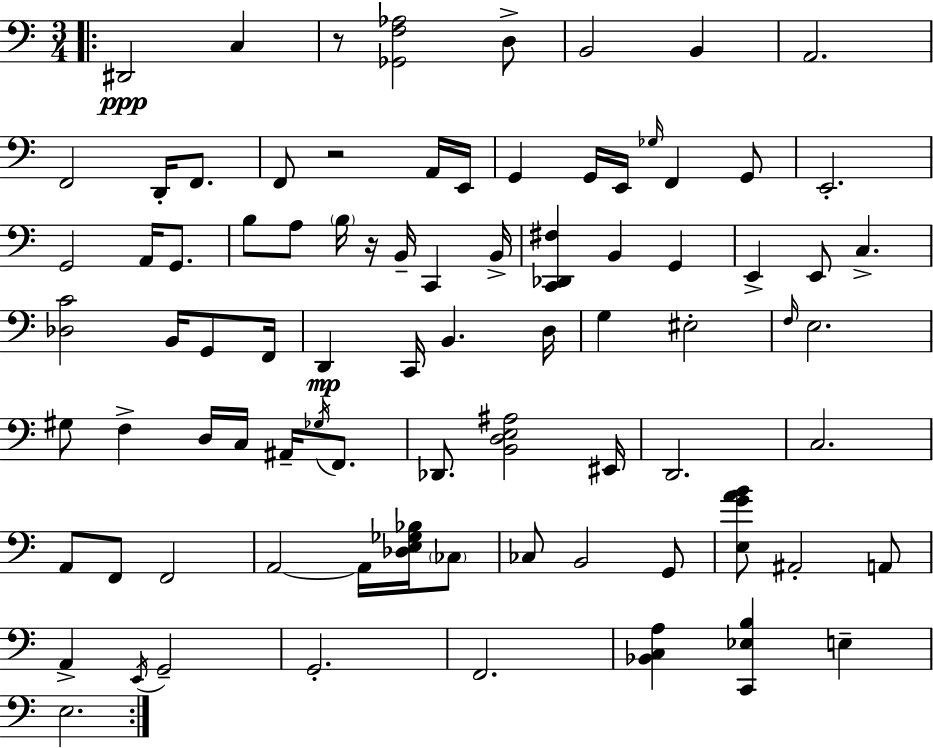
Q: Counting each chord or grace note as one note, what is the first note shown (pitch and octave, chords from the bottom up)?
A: D#2